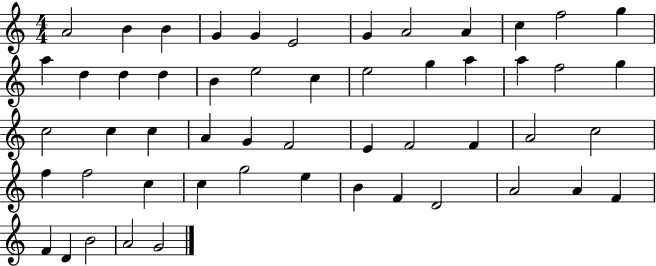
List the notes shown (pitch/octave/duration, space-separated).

A4/h B4/q B4/q G4/q G4/q E4/h G4/q A4/h A4/q C5/q F5/h G5/q A5/q D5/q D5/q D5/q B4/q E5/h C5/q E5/h G5/q A5/q A5/q F5/h G5/q C5/h C5/q C5/q A4/q G4/q F4/h E4/q F4/h F4/q A4/h C5/h F5/q F5/h C5/q C5/q G5/h E5/q B4/q F4/q D4/h A4/h A4/q F4/q F4/q D4/q B4/h A4/h G4/h